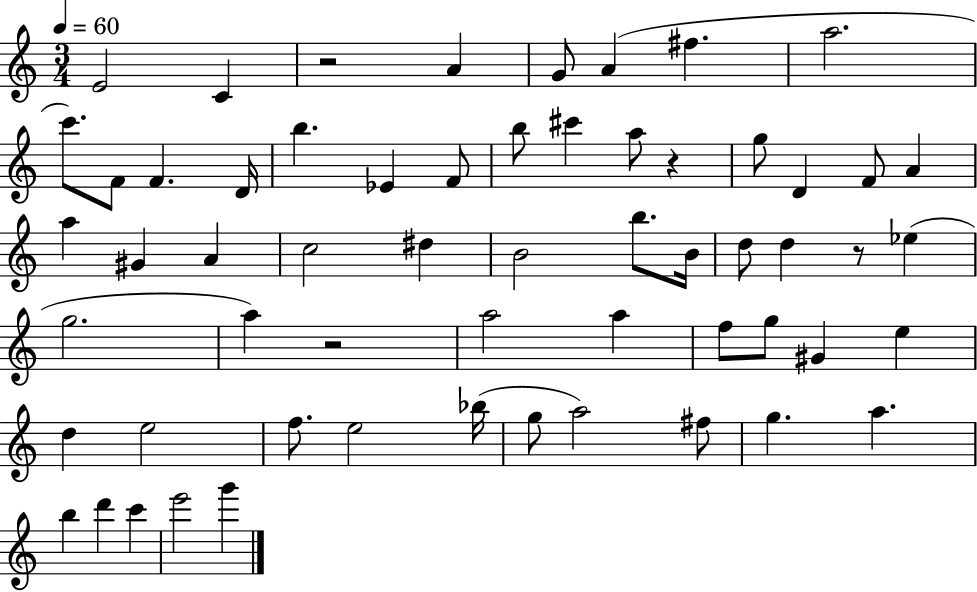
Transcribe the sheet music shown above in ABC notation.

X:1
T:
M:3/4
L:1/8
Q:1/4=60
K:C
E4 C2 | z4 A2 | G (A2 ^f3 | a6 |
c'3/2) F F3 D/2 | b3 _E2 F | b ^c'2 a z2 | g D2 F A2 |
a2 ^G2 A2 | c4 ^d2 | B4 b3/2 B/2 | d d2 z (_e2 |
g6 | a2) z4 | a4 a2 | f g ^G2 e2 |
d2 e4 | f3/2 e4 (_b/2 | g a4) ^f | g3 a3 |
b2 d'2 c'2 | e'4 g'2 |]